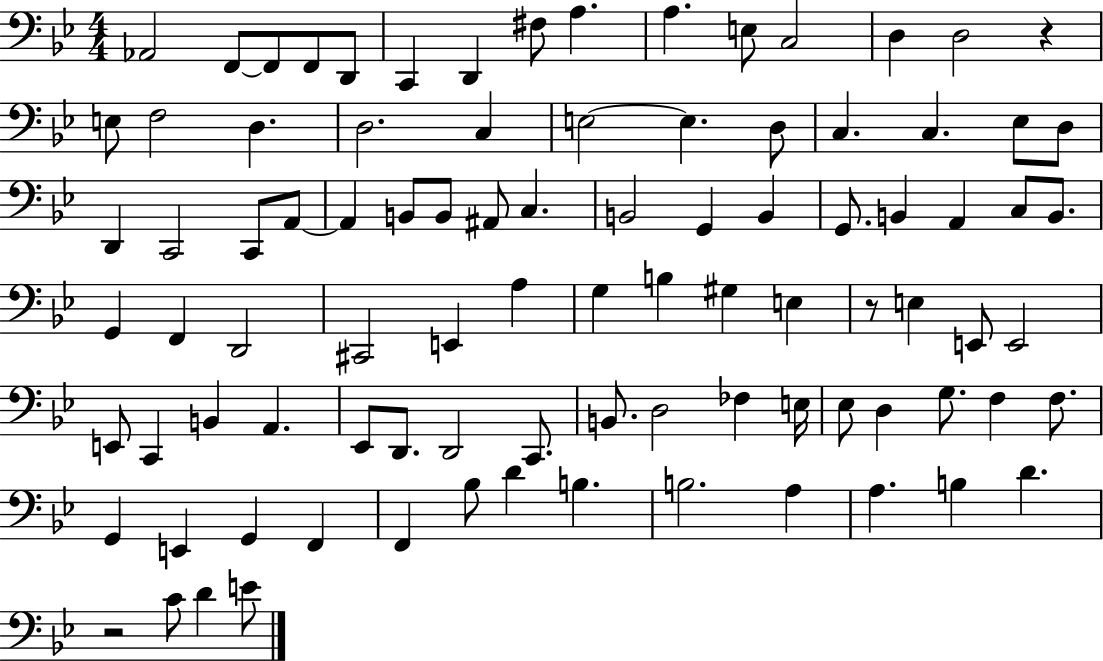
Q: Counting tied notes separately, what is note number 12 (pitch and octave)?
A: C3